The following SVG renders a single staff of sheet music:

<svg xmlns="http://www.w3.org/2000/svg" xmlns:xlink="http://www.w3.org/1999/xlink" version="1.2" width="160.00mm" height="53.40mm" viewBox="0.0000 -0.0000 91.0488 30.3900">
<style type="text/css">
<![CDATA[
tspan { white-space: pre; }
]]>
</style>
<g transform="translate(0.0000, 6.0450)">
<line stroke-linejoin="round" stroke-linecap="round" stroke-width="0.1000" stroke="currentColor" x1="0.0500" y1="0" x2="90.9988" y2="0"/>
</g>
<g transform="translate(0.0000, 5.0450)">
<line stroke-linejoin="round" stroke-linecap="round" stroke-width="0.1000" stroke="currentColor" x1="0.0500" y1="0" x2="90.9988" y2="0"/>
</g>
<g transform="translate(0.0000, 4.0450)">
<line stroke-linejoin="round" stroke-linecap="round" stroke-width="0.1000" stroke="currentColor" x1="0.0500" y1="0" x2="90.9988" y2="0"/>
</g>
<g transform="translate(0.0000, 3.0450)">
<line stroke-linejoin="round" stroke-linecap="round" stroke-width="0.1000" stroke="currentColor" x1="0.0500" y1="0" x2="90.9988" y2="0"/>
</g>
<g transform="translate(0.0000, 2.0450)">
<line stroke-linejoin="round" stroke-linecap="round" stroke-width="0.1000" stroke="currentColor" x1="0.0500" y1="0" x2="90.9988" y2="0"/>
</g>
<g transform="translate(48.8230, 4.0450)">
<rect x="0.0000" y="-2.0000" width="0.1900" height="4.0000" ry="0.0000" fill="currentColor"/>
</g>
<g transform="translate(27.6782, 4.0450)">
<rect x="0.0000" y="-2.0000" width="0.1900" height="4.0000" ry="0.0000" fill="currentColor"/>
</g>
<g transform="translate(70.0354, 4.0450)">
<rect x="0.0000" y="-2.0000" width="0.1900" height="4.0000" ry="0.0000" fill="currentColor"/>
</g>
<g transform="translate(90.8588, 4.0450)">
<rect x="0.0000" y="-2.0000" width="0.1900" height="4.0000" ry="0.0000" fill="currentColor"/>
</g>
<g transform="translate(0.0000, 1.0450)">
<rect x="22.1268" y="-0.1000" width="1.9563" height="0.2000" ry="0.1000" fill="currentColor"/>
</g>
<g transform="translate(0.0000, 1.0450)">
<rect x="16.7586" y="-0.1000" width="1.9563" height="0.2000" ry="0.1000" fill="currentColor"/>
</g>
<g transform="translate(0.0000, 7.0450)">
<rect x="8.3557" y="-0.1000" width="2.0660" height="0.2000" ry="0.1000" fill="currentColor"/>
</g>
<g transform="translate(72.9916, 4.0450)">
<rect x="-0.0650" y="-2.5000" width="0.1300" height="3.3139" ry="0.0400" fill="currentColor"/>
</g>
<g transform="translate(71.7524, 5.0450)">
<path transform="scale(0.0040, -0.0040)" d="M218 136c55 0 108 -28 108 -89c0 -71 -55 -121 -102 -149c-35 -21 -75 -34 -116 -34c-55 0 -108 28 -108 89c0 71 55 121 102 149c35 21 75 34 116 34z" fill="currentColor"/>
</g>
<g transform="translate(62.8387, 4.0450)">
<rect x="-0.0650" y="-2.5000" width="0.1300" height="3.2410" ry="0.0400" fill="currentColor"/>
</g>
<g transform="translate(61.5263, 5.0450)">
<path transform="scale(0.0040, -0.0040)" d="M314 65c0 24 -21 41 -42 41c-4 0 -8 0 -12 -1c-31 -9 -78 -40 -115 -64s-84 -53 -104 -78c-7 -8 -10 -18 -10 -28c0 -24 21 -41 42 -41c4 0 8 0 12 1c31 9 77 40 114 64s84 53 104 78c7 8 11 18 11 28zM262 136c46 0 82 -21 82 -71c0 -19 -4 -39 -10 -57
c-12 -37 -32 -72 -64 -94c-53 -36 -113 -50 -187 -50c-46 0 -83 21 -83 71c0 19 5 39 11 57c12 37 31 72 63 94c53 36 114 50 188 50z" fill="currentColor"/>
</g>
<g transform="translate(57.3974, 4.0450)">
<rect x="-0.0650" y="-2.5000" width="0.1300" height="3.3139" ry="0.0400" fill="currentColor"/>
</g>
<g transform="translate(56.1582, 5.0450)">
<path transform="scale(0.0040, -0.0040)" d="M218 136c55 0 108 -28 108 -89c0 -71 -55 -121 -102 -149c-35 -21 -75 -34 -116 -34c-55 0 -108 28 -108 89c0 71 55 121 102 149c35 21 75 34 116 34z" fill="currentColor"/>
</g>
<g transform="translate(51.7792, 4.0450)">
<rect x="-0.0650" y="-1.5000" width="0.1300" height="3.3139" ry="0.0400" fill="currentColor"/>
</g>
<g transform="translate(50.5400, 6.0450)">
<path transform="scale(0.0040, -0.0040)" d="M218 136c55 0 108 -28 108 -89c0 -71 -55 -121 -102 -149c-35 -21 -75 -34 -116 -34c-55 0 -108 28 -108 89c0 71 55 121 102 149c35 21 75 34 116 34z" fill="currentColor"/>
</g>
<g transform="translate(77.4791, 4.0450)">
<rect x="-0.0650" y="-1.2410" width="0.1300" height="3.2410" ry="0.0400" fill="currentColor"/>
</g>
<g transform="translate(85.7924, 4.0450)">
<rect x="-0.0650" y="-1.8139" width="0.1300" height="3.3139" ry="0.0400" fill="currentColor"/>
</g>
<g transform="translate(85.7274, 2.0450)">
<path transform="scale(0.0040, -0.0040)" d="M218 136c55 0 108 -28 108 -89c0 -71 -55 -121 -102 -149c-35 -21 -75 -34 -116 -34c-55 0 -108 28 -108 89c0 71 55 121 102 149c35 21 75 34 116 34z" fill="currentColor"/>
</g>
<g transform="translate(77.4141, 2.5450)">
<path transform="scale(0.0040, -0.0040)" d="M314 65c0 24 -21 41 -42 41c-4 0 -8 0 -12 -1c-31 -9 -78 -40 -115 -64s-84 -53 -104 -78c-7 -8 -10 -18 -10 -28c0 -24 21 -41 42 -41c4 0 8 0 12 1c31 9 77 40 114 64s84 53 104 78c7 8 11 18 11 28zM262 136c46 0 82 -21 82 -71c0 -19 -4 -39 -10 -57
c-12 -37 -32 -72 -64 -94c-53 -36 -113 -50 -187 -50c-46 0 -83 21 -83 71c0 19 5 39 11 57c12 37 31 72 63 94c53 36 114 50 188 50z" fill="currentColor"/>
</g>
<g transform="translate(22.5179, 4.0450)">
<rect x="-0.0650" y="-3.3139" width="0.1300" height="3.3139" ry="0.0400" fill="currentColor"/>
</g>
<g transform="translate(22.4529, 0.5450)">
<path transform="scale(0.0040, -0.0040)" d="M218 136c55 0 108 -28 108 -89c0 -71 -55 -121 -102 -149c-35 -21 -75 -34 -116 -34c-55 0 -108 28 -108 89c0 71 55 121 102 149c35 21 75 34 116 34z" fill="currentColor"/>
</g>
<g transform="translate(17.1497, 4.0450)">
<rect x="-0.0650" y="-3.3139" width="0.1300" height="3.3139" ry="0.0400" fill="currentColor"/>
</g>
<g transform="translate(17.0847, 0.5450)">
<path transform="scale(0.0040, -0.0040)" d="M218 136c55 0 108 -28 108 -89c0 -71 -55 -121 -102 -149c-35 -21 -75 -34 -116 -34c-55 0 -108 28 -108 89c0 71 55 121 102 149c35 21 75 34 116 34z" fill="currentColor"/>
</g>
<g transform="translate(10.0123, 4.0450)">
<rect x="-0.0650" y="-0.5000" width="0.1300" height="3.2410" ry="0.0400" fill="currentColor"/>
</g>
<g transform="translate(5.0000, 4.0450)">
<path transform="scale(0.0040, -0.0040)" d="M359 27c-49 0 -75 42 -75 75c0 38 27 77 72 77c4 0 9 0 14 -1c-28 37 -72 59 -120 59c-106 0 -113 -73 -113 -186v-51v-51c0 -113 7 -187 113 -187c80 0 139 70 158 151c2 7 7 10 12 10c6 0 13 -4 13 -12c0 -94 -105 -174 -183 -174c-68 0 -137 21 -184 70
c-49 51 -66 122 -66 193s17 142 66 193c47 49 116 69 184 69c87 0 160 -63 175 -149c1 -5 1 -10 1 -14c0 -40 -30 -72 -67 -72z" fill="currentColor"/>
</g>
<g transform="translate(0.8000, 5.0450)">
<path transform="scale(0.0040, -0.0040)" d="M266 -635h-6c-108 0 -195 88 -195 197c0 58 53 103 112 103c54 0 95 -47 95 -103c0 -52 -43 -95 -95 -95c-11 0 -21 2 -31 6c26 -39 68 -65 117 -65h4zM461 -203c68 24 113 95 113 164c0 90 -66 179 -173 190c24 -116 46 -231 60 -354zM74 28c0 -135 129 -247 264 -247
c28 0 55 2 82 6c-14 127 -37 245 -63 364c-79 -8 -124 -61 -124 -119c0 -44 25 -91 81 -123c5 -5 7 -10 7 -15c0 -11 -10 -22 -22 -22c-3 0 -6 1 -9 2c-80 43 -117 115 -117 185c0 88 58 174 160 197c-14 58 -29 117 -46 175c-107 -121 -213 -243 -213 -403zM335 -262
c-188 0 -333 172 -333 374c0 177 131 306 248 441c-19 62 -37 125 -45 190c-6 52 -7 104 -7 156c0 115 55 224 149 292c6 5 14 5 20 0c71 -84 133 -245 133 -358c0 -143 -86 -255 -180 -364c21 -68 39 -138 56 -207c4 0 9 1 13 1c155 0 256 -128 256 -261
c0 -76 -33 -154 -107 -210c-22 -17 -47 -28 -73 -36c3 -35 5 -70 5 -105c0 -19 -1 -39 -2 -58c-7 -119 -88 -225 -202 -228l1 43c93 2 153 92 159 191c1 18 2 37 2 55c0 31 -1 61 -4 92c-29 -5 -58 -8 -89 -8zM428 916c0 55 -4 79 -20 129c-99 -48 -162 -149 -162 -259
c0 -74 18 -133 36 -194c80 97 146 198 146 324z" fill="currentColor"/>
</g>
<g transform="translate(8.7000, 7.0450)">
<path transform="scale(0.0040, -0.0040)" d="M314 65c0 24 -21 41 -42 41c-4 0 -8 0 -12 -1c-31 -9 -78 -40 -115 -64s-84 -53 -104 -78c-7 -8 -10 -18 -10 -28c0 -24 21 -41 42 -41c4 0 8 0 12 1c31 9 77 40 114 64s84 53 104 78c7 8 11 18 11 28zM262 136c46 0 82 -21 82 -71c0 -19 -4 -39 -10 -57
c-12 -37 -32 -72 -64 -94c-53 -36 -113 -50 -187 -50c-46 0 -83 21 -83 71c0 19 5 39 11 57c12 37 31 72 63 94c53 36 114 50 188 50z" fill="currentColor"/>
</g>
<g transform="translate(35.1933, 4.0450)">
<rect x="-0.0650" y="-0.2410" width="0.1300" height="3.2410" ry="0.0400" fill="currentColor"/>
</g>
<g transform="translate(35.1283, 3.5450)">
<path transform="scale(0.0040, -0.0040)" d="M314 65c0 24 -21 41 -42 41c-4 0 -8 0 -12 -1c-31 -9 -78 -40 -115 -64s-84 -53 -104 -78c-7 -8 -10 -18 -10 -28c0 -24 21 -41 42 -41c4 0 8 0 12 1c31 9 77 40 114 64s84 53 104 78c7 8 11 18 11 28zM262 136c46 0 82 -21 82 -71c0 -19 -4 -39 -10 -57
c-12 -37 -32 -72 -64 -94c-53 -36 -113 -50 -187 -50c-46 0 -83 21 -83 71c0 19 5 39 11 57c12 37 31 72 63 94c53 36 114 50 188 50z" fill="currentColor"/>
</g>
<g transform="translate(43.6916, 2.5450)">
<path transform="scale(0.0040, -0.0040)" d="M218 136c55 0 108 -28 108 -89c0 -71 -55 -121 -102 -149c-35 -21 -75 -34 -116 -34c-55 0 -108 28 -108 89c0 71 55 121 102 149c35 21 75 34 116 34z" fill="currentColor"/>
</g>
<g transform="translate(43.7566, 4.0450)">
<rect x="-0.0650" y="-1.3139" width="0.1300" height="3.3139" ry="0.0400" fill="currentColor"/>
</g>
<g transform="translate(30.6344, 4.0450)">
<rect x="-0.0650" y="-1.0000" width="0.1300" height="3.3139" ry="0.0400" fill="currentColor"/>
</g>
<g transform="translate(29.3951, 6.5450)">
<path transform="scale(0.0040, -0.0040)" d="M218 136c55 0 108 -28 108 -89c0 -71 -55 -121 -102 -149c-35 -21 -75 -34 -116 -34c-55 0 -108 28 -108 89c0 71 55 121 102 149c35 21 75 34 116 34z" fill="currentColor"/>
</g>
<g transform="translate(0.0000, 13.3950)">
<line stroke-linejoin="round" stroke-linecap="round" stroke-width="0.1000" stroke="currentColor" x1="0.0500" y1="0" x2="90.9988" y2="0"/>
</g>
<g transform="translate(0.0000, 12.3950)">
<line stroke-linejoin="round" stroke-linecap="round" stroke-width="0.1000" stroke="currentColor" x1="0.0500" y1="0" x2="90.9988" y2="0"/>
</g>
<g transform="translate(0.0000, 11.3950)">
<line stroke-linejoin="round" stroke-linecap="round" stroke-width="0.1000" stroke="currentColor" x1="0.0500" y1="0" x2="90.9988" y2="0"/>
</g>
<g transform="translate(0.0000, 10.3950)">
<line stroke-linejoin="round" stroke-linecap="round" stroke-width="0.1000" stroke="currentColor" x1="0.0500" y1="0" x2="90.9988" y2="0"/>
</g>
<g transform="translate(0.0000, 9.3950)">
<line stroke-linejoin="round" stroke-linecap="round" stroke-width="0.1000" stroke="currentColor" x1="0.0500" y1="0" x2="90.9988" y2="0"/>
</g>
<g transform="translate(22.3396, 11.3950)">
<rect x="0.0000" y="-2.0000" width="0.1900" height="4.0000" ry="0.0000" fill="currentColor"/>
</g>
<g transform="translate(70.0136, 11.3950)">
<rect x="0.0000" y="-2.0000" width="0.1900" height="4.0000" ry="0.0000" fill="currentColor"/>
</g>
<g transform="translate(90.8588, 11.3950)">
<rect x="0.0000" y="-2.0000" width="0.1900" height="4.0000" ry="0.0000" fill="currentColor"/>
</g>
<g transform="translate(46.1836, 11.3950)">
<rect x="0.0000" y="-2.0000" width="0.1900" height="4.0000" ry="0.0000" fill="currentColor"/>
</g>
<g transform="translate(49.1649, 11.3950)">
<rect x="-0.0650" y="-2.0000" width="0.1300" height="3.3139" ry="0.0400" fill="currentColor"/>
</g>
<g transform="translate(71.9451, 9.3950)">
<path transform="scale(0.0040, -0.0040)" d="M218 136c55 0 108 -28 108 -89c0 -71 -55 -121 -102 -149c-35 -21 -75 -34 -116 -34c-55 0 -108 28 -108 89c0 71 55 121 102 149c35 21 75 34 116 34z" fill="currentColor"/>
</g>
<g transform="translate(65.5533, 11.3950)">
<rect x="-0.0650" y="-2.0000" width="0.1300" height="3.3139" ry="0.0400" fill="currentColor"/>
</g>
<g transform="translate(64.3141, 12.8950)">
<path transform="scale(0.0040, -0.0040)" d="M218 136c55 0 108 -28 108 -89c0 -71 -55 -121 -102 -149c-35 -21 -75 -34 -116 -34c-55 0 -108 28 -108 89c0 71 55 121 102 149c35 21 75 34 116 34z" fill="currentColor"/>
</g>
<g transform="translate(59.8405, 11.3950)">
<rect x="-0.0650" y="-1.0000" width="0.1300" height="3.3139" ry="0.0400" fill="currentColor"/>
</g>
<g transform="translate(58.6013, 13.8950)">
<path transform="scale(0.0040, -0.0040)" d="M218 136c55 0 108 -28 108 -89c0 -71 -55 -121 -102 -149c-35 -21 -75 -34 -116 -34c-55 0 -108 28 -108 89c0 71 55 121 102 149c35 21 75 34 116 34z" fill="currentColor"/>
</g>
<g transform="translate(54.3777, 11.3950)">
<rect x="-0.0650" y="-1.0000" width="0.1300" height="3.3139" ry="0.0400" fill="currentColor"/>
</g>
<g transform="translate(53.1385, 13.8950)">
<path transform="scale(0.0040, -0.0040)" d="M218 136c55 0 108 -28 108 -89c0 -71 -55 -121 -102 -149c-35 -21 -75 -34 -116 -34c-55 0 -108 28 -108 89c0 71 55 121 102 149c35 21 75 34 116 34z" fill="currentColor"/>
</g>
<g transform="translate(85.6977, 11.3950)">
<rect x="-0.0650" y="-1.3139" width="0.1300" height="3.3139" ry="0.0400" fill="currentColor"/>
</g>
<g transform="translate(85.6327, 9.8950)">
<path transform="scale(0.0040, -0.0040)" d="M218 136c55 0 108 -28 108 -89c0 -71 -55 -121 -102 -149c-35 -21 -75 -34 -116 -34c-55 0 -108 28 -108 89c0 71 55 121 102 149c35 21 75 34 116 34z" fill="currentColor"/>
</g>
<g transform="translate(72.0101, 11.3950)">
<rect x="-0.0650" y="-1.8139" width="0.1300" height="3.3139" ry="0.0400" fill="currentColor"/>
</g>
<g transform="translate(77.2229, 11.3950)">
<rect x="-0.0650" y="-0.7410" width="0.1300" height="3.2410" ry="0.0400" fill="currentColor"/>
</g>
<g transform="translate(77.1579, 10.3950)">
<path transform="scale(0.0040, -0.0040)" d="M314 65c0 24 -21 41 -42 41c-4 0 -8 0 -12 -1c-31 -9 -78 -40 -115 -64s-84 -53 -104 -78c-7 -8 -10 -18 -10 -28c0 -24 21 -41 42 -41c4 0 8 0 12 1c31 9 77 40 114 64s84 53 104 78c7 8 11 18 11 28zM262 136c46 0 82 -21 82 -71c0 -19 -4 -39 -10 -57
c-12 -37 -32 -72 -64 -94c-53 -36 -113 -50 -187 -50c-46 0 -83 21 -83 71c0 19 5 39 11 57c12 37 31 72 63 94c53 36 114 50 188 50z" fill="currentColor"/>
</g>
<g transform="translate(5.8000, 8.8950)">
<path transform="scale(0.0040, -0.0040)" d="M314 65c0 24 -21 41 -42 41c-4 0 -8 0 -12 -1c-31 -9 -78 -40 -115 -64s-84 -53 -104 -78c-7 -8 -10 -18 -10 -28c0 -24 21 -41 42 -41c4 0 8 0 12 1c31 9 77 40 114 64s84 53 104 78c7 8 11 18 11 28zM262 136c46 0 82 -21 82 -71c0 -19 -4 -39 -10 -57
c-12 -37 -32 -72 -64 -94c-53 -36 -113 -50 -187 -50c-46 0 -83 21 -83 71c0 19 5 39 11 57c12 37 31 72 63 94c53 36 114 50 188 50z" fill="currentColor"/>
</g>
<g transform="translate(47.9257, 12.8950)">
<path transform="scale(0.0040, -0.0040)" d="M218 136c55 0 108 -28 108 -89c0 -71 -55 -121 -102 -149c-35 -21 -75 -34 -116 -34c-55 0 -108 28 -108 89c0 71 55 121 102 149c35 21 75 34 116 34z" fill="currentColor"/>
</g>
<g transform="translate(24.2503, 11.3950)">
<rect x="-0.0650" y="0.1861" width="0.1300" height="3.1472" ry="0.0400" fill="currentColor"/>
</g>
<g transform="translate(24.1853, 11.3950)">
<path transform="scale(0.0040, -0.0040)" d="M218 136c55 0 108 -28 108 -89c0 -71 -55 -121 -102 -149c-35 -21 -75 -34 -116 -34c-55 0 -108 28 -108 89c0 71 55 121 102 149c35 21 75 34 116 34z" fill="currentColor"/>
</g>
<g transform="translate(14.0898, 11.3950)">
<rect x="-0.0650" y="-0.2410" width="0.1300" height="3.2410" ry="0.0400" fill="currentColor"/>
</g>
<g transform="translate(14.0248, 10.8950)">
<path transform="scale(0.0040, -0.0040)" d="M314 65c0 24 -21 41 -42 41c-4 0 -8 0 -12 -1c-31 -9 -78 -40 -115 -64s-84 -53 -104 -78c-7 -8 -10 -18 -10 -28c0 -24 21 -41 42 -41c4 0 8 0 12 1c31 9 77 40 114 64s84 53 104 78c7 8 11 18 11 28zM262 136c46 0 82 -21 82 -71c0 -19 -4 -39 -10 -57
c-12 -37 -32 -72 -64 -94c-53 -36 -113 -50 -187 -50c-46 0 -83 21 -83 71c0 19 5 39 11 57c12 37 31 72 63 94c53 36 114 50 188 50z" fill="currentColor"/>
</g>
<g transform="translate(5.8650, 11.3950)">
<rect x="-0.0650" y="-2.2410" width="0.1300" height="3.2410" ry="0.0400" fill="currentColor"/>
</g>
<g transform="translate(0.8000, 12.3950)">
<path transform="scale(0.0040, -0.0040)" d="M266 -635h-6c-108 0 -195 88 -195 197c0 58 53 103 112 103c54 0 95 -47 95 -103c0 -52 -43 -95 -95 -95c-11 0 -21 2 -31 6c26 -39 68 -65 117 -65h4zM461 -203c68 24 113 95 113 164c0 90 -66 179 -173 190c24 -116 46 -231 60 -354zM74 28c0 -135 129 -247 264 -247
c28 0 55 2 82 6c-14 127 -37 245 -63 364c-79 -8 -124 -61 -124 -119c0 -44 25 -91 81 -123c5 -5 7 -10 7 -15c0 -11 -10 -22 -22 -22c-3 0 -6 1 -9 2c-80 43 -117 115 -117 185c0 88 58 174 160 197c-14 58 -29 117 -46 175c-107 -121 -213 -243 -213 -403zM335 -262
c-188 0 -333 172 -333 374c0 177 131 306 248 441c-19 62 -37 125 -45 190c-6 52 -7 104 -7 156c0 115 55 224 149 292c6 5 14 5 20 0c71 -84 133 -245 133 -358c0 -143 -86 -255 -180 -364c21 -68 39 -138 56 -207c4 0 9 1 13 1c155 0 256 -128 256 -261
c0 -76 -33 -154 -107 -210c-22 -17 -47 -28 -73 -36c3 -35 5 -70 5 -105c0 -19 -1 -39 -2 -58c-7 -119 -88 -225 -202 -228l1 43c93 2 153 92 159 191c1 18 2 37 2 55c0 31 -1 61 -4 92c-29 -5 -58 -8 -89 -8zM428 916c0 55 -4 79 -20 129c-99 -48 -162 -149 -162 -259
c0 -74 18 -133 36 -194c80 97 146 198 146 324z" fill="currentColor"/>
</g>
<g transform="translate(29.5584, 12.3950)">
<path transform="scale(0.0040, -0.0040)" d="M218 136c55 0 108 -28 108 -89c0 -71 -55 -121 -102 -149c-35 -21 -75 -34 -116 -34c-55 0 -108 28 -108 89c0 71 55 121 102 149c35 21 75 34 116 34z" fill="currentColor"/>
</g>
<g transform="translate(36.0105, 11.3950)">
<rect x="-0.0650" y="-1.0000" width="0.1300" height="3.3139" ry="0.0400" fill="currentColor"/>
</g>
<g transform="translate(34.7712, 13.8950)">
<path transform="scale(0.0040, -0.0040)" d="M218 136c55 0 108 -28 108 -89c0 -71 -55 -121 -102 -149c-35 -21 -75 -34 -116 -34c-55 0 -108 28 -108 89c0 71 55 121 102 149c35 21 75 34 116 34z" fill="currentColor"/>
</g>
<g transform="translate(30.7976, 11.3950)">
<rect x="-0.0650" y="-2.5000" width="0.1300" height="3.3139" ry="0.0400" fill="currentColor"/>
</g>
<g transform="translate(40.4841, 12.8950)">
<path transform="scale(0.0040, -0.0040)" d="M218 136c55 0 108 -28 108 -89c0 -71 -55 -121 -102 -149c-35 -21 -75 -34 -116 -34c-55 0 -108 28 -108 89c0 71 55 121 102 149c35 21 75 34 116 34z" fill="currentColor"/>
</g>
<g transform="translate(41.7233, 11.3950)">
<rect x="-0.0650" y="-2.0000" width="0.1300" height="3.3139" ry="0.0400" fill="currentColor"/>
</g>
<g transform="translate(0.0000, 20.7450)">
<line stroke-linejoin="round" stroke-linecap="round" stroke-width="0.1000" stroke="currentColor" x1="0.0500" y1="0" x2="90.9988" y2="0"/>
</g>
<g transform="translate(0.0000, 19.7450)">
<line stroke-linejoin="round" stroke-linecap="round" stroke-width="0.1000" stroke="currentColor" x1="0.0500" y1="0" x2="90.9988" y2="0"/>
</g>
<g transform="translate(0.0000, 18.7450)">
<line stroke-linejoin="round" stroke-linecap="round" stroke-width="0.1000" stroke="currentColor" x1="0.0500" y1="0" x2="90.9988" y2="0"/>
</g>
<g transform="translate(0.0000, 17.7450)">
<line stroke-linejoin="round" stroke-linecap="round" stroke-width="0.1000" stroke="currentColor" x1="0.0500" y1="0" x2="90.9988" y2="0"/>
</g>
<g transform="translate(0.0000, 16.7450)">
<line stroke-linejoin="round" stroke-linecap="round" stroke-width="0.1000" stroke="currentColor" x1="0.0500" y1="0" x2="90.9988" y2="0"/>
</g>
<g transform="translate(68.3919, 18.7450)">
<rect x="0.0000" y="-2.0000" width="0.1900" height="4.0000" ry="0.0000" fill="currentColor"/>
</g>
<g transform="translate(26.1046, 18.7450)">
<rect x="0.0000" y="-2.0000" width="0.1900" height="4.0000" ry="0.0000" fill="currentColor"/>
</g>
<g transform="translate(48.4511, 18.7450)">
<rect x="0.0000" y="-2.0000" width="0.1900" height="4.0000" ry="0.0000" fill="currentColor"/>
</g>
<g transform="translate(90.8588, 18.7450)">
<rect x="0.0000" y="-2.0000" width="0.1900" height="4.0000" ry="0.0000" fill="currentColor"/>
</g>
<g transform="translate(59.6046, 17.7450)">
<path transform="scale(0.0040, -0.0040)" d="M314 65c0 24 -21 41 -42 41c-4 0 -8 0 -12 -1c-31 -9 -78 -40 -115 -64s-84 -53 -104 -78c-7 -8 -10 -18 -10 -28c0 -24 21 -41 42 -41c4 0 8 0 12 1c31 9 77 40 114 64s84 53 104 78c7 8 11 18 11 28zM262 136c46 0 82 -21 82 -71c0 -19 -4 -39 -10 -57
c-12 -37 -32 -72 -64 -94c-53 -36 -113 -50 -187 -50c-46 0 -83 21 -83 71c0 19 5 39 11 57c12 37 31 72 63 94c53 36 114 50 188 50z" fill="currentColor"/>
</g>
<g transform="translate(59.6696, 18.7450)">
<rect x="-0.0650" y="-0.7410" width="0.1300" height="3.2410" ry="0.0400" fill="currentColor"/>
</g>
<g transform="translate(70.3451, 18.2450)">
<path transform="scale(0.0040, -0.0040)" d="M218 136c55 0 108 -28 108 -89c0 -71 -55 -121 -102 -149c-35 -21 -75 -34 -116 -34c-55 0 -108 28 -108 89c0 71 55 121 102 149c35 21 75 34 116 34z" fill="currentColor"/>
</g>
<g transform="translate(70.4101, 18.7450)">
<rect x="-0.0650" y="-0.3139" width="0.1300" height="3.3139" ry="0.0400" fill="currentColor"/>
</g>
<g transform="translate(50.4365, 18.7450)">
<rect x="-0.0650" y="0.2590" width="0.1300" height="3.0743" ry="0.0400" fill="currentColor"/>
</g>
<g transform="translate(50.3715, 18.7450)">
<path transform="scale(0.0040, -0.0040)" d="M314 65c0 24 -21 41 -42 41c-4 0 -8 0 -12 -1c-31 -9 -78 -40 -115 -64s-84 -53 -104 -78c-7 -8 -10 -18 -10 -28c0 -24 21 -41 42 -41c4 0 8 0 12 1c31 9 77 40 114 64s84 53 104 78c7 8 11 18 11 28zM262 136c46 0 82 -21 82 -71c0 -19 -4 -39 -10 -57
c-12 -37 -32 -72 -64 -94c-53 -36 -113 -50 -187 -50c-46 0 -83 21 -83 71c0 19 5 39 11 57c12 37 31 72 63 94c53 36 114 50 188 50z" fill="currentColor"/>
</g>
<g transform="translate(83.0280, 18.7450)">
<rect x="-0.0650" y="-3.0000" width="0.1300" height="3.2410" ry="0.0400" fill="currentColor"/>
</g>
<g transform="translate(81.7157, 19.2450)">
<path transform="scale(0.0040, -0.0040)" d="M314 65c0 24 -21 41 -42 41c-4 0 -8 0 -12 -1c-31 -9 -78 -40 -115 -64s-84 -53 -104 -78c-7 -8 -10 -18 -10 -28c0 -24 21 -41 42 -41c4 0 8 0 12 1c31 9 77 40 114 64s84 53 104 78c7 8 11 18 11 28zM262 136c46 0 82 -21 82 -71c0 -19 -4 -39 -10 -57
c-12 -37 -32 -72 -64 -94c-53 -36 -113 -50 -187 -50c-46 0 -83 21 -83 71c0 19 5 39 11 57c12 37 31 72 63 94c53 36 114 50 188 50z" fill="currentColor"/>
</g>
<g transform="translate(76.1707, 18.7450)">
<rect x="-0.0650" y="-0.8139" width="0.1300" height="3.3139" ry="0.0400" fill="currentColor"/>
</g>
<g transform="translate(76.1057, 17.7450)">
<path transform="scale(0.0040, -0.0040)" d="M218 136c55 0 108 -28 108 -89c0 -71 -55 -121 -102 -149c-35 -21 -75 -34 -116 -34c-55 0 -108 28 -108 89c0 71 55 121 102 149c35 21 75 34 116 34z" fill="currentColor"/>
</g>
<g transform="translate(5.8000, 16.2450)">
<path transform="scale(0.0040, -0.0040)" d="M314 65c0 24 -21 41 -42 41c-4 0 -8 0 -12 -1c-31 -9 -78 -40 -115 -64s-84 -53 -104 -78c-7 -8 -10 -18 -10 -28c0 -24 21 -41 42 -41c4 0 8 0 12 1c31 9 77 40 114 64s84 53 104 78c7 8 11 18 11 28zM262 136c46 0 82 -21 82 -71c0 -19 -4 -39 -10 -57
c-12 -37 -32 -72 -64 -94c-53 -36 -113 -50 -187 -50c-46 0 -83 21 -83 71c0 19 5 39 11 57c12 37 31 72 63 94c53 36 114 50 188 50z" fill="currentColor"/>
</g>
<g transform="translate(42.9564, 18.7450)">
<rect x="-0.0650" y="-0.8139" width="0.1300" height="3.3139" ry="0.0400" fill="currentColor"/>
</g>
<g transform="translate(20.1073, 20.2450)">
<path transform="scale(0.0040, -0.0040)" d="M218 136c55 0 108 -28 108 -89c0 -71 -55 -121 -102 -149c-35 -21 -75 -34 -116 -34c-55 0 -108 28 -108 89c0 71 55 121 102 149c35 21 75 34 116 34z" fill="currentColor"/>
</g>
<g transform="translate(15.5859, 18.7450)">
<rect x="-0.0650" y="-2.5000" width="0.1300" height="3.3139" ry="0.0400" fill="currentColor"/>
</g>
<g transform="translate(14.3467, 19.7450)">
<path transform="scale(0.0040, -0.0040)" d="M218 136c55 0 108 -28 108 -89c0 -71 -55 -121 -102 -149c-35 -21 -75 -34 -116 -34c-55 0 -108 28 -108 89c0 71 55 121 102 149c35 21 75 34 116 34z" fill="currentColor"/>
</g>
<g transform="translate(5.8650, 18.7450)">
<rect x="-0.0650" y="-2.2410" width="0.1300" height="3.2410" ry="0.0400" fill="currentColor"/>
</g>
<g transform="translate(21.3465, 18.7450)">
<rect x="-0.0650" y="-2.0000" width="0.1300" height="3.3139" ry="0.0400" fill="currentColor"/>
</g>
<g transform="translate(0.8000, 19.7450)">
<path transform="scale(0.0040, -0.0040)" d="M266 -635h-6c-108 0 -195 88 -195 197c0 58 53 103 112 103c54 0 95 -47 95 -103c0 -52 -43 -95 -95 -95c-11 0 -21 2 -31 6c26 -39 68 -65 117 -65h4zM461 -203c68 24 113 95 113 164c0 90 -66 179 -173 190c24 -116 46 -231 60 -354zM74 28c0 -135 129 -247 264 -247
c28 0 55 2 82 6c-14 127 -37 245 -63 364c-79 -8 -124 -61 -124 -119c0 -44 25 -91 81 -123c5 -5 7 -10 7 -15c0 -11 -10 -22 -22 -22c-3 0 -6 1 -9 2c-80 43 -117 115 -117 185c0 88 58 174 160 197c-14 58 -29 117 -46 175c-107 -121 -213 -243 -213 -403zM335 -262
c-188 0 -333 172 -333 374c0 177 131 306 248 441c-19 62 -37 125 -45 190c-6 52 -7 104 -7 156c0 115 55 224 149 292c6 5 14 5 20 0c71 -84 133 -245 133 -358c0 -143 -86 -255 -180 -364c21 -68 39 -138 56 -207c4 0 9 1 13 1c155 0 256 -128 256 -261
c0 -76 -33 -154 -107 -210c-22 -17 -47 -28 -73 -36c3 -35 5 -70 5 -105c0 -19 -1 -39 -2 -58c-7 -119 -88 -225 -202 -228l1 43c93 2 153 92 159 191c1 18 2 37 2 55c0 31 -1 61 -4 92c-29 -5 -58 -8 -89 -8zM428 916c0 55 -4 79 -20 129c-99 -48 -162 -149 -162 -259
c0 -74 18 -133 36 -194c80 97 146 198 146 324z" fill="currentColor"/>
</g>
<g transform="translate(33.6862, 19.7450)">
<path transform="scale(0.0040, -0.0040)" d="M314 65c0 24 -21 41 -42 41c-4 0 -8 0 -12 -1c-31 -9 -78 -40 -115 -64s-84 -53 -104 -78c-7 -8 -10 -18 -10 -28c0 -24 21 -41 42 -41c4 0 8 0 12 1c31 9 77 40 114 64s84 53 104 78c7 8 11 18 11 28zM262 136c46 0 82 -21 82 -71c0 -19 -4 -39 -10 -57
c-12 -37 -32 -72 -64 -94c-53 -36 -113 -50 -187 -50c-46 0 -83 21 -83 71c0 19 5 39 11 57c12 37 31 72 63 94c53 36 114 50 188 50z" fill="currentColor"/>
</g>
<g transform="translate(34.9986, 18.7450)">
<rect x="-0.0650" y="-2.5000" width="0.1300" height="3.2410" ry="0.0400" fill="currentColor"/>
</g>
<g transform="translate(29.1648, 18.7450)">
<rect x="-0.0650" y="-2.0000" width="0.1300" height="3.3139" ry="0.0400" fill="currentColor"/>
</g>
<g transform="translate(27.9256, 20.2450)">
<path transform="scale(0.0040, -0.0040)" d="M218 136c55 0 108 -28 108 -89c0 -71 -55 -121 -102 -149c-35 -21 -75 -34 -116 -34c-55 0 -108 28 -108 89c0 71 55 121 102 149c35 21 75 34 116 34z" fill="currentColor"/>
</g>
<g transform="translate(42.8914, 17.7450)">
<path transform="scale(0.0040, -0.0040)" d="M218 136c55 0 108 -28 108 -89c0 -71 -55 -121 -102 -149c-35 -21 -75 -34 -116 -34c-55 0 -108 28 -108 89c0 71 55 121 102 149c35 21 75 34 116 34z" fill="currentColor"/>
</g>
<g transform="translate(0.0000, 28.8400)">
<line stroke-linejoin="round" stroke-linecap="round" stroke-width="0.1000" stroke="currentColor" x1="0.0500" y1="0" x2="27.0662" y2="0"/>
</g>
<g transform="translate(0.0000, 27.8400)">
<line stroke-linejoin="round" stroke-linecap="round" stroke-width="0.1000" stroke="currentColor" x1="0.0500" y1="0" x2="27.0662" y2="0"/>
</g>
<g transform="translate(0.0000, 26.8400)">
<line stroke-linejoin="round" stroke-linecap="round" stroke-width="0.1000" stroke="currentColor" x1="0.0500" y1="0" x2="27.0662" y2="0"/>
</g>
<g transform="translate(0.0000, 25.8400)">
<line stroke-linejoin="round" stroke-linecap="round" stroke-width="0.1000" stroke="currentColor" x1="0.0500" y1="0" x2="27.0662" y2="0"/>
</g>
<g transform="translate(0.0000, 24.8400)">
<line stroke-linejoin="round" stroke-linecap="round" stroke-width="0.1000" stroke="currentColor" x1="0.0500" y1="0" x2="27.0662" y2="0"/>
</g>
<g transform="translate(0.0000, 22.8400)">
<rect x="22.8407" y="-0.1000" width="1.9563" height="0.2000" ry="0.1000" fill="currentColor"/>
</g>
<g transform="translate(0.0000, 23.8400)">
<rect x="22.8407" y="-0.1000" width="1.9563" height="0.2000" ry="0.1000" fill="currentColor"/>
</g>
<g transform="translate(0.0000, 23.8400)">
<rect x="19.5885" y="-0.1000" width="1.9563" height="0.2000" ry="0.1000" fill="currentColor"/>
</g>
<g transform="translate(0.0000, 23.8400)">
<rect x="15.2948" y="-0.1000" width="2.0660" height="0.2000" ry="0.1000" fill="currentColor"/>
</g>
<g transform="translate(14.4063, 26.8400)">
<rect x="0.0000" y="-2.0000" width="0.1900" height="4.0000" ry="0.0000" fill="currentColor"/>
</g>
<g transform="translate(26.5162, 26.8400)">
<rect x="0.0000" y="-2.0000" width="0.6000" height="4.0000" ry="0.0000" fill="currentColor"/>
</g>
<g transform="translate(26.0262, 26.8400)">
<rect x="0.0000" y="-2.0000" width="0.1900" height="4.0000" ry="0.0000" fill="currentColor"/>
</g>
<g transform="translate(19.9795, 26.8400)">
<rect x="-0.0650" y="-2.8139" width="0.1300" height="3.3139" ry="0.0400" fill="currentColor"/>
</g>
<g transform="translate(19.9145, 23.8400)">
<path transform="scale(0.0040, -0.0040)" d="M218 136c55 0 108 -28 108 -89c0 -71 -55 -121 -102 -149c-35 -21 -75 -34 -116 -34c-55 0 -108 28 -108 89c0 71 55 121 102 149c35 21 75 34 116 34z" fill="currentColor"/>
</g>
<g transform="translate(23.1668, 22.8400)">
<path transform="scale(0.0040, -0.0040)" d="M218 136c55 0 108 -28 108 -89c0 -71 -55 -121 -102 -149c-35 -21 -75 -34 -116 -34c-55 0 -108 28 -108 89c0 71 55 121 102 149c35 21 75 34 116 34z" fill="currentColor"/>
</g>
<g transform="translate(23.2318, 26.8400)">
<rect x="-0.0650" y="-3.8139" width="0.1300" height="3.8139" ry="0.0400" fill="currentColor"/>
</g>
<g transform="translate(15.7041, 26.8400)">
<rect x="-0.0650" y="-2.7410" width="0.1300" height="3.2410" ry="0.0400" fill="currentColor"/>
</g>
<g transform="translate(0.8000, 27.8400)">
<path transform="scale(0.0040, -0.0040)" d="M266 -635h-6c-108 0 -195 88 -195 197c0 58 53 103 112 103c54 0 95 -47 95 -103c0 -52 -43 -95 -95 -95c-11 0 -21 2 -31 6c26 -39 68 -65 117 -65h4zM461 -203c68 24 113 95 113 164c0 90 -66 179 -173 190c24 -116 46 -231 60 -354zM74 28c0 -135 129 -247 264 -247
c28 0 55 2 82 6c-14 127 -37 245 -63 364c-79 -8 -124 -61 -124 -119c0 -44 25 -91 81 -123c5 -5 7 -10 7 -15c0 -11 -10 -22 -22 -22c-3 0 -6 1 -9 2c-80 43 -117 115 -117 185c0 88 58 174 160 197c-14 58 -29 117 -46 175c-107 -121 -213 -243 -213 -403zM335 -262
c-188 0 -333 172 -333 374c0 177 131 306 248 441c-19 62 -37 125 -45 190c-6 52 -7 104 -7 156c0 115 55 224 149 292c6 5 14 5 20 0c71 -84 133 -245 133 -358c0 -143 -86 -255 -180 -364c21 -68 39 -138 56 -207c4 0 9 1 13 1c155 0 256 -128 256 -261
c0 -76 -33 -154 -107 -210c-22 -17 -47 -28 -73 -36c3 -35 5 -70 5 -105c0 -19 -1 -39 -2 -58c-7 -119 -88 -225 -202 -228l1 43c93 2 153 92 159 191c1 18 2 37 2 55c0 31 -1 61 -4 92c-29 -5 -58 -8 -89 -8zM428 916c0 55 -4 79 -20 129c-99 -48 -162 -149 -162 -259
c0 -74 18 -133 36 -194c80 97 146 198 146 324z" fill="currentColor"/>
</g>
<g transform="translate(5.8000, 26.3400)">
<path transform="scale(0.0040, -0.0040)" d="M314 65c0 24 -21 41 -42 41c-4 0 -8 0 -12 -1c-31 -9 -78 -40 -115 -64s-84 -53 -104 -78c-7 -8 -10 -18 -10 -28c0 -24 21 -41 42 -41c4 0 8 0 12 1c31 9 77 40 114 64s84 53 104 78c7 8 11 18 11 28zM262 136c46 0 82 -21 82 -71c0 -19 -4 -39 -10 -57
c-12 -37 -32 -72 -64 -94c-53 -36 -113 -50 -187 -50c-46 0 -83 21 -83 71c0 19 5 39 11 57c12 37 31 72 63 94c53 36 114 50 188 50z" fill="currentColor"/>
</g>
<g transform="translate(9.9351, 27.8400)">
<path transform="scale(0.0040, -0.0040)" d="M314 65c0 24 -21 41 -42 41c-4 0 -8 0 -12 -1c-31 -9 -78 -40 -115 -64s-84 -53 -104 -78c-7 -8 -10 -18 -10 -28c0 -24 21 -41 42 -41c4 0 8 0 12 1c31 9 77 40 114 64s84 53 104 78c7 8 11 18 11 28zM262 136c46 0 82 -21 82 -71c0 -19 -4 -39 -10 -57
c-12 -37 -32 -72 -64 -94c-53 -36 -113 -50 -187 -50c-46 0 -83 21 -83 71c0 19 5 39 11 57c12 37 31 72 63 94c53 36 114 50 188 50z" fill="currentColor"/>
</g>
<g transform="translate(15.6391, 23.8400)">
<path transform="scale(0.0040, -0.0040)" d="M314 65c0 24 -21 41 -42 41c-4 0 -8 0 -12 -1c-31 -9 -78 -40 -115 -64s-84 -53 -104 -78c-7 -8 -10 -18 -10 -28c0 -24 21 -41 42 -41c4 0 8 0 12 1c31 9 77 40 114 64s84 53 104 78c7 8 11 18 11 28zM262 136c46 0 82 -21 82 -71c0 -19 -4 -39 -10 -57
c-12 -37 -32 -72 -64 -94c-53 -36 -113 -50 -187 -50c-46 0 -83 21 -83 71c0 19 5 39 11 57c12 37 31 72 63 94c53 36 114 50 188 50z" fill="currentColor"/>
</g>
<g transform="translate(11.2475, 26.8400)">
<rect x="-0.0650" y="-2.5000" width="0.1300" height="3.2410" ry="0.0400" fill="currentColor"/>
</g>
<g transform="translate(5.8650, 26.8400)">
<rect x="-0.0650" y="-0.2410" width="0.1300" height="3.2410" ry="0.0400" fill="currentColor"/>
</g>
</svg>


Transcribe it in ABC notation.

X:1
T:
M:C
L:1/8
K:C
C4 b2 b2 | D2 c4 e2 | E2 G2 G4 | G2 e4 f2 |
g4 c4 | B2 G2 D2 F2 | F2 D2 D2 F2 | f2 d4 e2 |
g4 G2 F2 | F2 G4 d2 | B4 d4 | c2 d2 A4 |
c4 G4 | a4 a2 c'2 |]